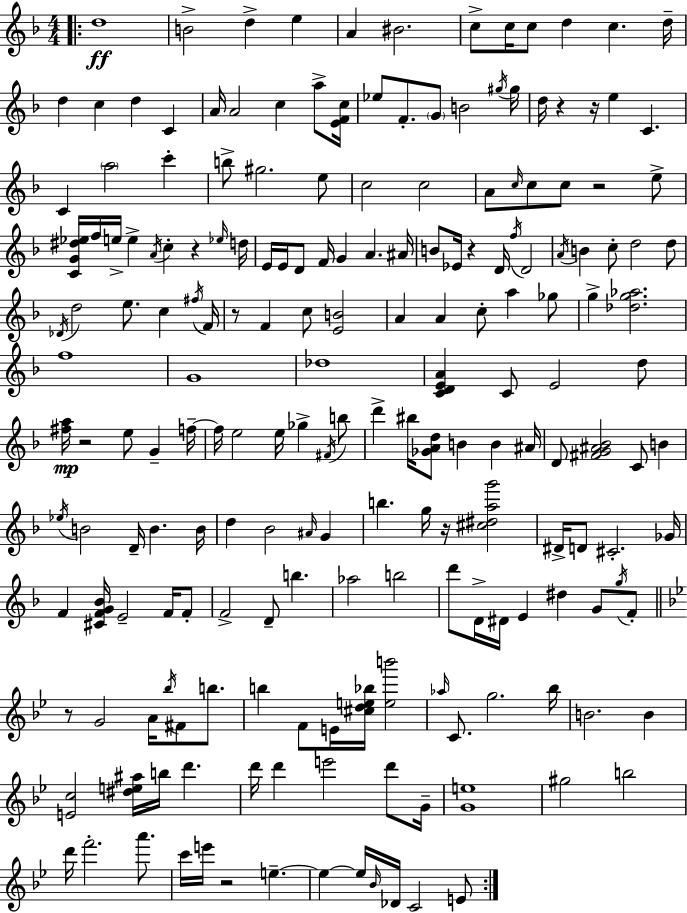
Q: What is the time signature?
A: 4/4